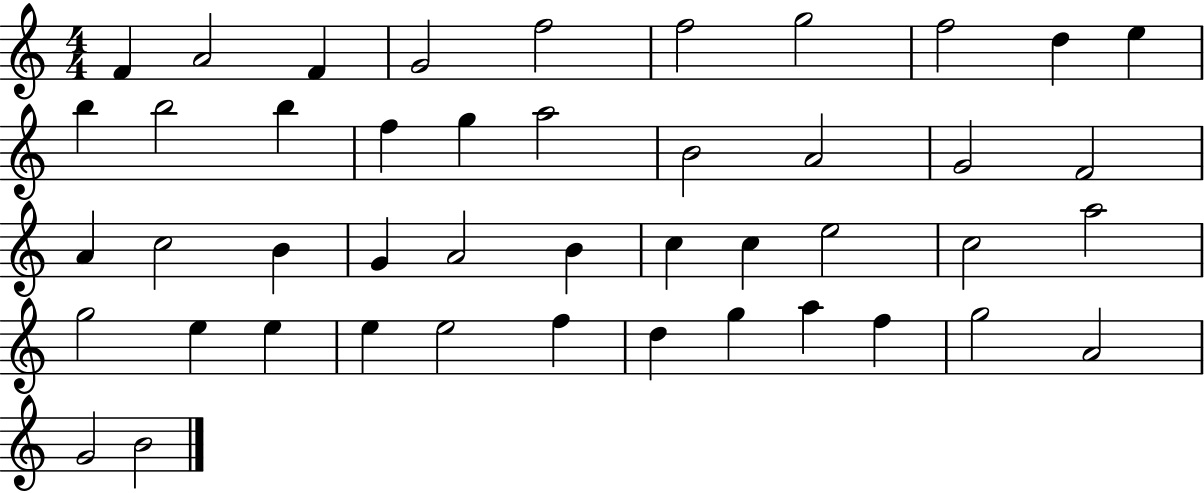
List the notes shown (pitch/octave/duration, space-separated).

F4/q A4/h F4/q G4/h F5/h F5/h G5/h F5/h D5/q E5/q B5/q B5/h B5/q F5/q G5/q A5/h B4/h A4/h G4/h F4/h A4/q C5/h B4/q G4/q A4/h B4/q C5/q C5/q E5/h C5/h A5/h G5/h E5/q E5/q E5/q E5/h F5/q D5/q G5/q A5/q F5/q G5/h A4/h G4/h B4/h